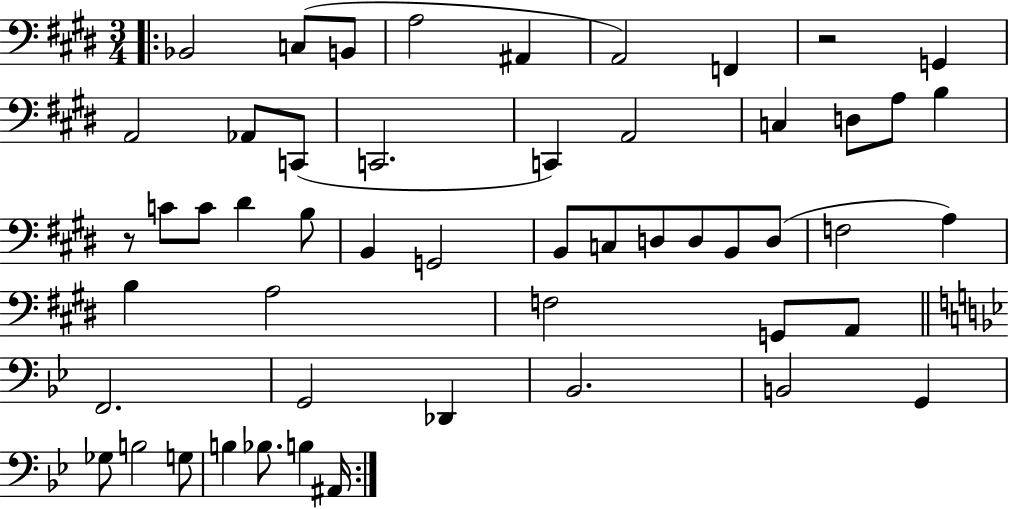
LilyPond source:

{
  \clef bass
  \numericTimeSignature
  \time 3/4
  \key e \major
  \repeat volta 2 { \bar ".|:" bes,2 c8( b,8 | a2 ais,4 | a,2) f,4 | r2 g,4 | \break a,2 aes,8 c,8( | c,2. | c,4) a,2 | c4 d8 a8 b4 | \break r8 c'8 c'8 dis'4 b8 | b,4 g,2 | b,8 c8 d8 d8 b,8 d8( | f2 a4) | \break b4 a2 | f2 g,8 a,8 | \bar "||" \break \key bes \major f,2. | g,2 des,4 | bes,2. | b,2 g,4 | \break ges8 b2 g8 | b4 bes8. b4 ais,16 | }
}